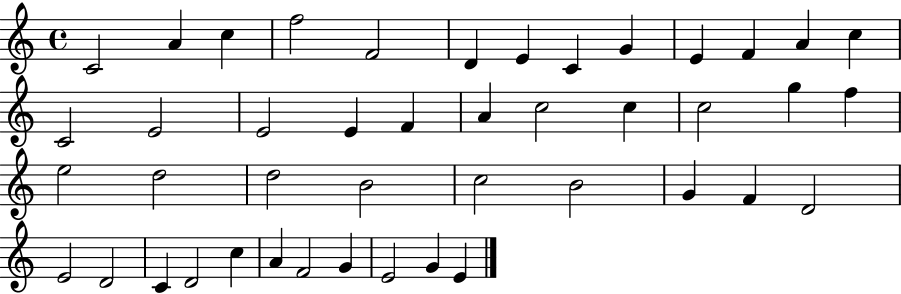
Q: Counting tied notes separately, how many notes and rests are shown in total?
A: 44